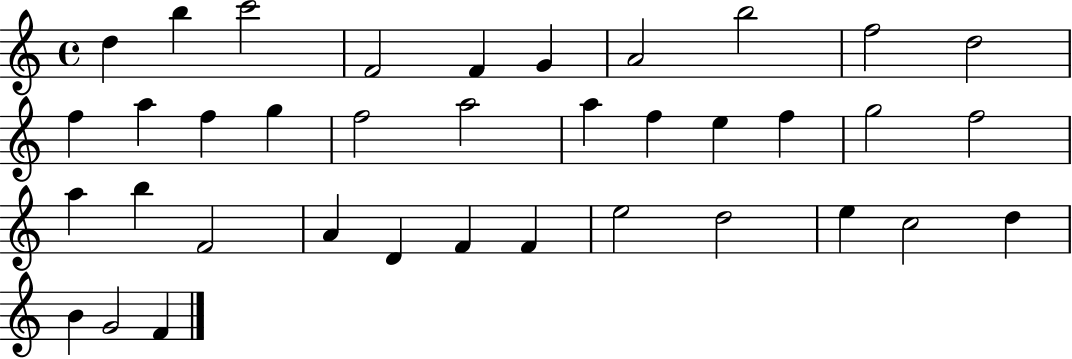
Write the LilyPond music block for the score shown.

{
  \clef treble
  \time 4/4
  \defaultTimeSignature
  \key c \major
  d''4 b''4 c'''2 | f'2 f'4 g'4 | a'2 b''2 | f''2 d''2 | \break f''4 a''4 f''4 g''4 | f''2 a''2 | a''4 f''4 e''4 f''4 | g''2 f''2 | \break a''4 b''4 f'2 | a'4 d'4 f'4 f'4 | e''2 d''2 | e''4 c''2 d''4 | \break b'4 g'2 f'4 | \bar "|."
}